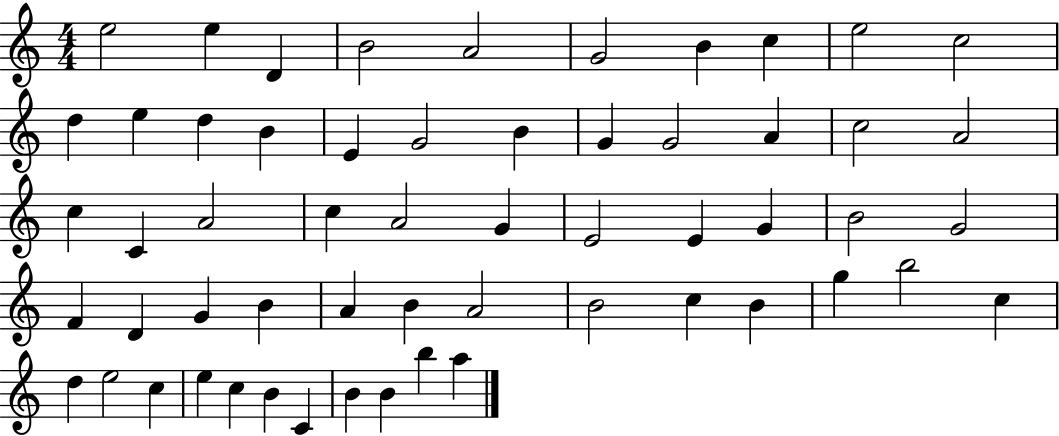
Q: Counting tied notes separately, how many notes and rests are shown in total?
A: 57